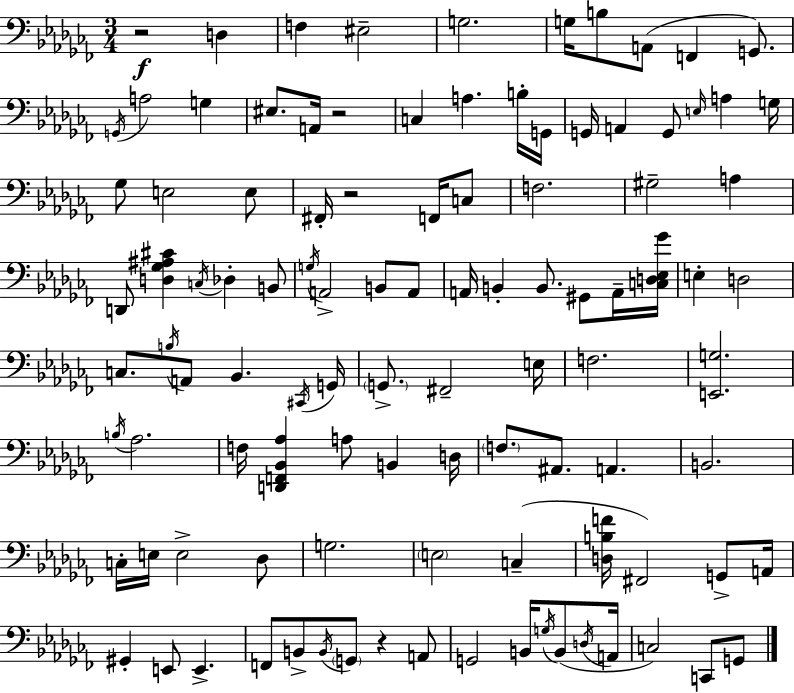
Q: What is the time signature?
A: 3/4